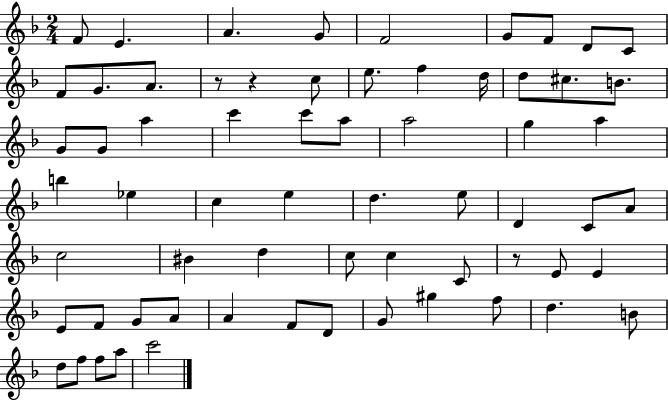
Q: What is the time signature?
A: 2/4